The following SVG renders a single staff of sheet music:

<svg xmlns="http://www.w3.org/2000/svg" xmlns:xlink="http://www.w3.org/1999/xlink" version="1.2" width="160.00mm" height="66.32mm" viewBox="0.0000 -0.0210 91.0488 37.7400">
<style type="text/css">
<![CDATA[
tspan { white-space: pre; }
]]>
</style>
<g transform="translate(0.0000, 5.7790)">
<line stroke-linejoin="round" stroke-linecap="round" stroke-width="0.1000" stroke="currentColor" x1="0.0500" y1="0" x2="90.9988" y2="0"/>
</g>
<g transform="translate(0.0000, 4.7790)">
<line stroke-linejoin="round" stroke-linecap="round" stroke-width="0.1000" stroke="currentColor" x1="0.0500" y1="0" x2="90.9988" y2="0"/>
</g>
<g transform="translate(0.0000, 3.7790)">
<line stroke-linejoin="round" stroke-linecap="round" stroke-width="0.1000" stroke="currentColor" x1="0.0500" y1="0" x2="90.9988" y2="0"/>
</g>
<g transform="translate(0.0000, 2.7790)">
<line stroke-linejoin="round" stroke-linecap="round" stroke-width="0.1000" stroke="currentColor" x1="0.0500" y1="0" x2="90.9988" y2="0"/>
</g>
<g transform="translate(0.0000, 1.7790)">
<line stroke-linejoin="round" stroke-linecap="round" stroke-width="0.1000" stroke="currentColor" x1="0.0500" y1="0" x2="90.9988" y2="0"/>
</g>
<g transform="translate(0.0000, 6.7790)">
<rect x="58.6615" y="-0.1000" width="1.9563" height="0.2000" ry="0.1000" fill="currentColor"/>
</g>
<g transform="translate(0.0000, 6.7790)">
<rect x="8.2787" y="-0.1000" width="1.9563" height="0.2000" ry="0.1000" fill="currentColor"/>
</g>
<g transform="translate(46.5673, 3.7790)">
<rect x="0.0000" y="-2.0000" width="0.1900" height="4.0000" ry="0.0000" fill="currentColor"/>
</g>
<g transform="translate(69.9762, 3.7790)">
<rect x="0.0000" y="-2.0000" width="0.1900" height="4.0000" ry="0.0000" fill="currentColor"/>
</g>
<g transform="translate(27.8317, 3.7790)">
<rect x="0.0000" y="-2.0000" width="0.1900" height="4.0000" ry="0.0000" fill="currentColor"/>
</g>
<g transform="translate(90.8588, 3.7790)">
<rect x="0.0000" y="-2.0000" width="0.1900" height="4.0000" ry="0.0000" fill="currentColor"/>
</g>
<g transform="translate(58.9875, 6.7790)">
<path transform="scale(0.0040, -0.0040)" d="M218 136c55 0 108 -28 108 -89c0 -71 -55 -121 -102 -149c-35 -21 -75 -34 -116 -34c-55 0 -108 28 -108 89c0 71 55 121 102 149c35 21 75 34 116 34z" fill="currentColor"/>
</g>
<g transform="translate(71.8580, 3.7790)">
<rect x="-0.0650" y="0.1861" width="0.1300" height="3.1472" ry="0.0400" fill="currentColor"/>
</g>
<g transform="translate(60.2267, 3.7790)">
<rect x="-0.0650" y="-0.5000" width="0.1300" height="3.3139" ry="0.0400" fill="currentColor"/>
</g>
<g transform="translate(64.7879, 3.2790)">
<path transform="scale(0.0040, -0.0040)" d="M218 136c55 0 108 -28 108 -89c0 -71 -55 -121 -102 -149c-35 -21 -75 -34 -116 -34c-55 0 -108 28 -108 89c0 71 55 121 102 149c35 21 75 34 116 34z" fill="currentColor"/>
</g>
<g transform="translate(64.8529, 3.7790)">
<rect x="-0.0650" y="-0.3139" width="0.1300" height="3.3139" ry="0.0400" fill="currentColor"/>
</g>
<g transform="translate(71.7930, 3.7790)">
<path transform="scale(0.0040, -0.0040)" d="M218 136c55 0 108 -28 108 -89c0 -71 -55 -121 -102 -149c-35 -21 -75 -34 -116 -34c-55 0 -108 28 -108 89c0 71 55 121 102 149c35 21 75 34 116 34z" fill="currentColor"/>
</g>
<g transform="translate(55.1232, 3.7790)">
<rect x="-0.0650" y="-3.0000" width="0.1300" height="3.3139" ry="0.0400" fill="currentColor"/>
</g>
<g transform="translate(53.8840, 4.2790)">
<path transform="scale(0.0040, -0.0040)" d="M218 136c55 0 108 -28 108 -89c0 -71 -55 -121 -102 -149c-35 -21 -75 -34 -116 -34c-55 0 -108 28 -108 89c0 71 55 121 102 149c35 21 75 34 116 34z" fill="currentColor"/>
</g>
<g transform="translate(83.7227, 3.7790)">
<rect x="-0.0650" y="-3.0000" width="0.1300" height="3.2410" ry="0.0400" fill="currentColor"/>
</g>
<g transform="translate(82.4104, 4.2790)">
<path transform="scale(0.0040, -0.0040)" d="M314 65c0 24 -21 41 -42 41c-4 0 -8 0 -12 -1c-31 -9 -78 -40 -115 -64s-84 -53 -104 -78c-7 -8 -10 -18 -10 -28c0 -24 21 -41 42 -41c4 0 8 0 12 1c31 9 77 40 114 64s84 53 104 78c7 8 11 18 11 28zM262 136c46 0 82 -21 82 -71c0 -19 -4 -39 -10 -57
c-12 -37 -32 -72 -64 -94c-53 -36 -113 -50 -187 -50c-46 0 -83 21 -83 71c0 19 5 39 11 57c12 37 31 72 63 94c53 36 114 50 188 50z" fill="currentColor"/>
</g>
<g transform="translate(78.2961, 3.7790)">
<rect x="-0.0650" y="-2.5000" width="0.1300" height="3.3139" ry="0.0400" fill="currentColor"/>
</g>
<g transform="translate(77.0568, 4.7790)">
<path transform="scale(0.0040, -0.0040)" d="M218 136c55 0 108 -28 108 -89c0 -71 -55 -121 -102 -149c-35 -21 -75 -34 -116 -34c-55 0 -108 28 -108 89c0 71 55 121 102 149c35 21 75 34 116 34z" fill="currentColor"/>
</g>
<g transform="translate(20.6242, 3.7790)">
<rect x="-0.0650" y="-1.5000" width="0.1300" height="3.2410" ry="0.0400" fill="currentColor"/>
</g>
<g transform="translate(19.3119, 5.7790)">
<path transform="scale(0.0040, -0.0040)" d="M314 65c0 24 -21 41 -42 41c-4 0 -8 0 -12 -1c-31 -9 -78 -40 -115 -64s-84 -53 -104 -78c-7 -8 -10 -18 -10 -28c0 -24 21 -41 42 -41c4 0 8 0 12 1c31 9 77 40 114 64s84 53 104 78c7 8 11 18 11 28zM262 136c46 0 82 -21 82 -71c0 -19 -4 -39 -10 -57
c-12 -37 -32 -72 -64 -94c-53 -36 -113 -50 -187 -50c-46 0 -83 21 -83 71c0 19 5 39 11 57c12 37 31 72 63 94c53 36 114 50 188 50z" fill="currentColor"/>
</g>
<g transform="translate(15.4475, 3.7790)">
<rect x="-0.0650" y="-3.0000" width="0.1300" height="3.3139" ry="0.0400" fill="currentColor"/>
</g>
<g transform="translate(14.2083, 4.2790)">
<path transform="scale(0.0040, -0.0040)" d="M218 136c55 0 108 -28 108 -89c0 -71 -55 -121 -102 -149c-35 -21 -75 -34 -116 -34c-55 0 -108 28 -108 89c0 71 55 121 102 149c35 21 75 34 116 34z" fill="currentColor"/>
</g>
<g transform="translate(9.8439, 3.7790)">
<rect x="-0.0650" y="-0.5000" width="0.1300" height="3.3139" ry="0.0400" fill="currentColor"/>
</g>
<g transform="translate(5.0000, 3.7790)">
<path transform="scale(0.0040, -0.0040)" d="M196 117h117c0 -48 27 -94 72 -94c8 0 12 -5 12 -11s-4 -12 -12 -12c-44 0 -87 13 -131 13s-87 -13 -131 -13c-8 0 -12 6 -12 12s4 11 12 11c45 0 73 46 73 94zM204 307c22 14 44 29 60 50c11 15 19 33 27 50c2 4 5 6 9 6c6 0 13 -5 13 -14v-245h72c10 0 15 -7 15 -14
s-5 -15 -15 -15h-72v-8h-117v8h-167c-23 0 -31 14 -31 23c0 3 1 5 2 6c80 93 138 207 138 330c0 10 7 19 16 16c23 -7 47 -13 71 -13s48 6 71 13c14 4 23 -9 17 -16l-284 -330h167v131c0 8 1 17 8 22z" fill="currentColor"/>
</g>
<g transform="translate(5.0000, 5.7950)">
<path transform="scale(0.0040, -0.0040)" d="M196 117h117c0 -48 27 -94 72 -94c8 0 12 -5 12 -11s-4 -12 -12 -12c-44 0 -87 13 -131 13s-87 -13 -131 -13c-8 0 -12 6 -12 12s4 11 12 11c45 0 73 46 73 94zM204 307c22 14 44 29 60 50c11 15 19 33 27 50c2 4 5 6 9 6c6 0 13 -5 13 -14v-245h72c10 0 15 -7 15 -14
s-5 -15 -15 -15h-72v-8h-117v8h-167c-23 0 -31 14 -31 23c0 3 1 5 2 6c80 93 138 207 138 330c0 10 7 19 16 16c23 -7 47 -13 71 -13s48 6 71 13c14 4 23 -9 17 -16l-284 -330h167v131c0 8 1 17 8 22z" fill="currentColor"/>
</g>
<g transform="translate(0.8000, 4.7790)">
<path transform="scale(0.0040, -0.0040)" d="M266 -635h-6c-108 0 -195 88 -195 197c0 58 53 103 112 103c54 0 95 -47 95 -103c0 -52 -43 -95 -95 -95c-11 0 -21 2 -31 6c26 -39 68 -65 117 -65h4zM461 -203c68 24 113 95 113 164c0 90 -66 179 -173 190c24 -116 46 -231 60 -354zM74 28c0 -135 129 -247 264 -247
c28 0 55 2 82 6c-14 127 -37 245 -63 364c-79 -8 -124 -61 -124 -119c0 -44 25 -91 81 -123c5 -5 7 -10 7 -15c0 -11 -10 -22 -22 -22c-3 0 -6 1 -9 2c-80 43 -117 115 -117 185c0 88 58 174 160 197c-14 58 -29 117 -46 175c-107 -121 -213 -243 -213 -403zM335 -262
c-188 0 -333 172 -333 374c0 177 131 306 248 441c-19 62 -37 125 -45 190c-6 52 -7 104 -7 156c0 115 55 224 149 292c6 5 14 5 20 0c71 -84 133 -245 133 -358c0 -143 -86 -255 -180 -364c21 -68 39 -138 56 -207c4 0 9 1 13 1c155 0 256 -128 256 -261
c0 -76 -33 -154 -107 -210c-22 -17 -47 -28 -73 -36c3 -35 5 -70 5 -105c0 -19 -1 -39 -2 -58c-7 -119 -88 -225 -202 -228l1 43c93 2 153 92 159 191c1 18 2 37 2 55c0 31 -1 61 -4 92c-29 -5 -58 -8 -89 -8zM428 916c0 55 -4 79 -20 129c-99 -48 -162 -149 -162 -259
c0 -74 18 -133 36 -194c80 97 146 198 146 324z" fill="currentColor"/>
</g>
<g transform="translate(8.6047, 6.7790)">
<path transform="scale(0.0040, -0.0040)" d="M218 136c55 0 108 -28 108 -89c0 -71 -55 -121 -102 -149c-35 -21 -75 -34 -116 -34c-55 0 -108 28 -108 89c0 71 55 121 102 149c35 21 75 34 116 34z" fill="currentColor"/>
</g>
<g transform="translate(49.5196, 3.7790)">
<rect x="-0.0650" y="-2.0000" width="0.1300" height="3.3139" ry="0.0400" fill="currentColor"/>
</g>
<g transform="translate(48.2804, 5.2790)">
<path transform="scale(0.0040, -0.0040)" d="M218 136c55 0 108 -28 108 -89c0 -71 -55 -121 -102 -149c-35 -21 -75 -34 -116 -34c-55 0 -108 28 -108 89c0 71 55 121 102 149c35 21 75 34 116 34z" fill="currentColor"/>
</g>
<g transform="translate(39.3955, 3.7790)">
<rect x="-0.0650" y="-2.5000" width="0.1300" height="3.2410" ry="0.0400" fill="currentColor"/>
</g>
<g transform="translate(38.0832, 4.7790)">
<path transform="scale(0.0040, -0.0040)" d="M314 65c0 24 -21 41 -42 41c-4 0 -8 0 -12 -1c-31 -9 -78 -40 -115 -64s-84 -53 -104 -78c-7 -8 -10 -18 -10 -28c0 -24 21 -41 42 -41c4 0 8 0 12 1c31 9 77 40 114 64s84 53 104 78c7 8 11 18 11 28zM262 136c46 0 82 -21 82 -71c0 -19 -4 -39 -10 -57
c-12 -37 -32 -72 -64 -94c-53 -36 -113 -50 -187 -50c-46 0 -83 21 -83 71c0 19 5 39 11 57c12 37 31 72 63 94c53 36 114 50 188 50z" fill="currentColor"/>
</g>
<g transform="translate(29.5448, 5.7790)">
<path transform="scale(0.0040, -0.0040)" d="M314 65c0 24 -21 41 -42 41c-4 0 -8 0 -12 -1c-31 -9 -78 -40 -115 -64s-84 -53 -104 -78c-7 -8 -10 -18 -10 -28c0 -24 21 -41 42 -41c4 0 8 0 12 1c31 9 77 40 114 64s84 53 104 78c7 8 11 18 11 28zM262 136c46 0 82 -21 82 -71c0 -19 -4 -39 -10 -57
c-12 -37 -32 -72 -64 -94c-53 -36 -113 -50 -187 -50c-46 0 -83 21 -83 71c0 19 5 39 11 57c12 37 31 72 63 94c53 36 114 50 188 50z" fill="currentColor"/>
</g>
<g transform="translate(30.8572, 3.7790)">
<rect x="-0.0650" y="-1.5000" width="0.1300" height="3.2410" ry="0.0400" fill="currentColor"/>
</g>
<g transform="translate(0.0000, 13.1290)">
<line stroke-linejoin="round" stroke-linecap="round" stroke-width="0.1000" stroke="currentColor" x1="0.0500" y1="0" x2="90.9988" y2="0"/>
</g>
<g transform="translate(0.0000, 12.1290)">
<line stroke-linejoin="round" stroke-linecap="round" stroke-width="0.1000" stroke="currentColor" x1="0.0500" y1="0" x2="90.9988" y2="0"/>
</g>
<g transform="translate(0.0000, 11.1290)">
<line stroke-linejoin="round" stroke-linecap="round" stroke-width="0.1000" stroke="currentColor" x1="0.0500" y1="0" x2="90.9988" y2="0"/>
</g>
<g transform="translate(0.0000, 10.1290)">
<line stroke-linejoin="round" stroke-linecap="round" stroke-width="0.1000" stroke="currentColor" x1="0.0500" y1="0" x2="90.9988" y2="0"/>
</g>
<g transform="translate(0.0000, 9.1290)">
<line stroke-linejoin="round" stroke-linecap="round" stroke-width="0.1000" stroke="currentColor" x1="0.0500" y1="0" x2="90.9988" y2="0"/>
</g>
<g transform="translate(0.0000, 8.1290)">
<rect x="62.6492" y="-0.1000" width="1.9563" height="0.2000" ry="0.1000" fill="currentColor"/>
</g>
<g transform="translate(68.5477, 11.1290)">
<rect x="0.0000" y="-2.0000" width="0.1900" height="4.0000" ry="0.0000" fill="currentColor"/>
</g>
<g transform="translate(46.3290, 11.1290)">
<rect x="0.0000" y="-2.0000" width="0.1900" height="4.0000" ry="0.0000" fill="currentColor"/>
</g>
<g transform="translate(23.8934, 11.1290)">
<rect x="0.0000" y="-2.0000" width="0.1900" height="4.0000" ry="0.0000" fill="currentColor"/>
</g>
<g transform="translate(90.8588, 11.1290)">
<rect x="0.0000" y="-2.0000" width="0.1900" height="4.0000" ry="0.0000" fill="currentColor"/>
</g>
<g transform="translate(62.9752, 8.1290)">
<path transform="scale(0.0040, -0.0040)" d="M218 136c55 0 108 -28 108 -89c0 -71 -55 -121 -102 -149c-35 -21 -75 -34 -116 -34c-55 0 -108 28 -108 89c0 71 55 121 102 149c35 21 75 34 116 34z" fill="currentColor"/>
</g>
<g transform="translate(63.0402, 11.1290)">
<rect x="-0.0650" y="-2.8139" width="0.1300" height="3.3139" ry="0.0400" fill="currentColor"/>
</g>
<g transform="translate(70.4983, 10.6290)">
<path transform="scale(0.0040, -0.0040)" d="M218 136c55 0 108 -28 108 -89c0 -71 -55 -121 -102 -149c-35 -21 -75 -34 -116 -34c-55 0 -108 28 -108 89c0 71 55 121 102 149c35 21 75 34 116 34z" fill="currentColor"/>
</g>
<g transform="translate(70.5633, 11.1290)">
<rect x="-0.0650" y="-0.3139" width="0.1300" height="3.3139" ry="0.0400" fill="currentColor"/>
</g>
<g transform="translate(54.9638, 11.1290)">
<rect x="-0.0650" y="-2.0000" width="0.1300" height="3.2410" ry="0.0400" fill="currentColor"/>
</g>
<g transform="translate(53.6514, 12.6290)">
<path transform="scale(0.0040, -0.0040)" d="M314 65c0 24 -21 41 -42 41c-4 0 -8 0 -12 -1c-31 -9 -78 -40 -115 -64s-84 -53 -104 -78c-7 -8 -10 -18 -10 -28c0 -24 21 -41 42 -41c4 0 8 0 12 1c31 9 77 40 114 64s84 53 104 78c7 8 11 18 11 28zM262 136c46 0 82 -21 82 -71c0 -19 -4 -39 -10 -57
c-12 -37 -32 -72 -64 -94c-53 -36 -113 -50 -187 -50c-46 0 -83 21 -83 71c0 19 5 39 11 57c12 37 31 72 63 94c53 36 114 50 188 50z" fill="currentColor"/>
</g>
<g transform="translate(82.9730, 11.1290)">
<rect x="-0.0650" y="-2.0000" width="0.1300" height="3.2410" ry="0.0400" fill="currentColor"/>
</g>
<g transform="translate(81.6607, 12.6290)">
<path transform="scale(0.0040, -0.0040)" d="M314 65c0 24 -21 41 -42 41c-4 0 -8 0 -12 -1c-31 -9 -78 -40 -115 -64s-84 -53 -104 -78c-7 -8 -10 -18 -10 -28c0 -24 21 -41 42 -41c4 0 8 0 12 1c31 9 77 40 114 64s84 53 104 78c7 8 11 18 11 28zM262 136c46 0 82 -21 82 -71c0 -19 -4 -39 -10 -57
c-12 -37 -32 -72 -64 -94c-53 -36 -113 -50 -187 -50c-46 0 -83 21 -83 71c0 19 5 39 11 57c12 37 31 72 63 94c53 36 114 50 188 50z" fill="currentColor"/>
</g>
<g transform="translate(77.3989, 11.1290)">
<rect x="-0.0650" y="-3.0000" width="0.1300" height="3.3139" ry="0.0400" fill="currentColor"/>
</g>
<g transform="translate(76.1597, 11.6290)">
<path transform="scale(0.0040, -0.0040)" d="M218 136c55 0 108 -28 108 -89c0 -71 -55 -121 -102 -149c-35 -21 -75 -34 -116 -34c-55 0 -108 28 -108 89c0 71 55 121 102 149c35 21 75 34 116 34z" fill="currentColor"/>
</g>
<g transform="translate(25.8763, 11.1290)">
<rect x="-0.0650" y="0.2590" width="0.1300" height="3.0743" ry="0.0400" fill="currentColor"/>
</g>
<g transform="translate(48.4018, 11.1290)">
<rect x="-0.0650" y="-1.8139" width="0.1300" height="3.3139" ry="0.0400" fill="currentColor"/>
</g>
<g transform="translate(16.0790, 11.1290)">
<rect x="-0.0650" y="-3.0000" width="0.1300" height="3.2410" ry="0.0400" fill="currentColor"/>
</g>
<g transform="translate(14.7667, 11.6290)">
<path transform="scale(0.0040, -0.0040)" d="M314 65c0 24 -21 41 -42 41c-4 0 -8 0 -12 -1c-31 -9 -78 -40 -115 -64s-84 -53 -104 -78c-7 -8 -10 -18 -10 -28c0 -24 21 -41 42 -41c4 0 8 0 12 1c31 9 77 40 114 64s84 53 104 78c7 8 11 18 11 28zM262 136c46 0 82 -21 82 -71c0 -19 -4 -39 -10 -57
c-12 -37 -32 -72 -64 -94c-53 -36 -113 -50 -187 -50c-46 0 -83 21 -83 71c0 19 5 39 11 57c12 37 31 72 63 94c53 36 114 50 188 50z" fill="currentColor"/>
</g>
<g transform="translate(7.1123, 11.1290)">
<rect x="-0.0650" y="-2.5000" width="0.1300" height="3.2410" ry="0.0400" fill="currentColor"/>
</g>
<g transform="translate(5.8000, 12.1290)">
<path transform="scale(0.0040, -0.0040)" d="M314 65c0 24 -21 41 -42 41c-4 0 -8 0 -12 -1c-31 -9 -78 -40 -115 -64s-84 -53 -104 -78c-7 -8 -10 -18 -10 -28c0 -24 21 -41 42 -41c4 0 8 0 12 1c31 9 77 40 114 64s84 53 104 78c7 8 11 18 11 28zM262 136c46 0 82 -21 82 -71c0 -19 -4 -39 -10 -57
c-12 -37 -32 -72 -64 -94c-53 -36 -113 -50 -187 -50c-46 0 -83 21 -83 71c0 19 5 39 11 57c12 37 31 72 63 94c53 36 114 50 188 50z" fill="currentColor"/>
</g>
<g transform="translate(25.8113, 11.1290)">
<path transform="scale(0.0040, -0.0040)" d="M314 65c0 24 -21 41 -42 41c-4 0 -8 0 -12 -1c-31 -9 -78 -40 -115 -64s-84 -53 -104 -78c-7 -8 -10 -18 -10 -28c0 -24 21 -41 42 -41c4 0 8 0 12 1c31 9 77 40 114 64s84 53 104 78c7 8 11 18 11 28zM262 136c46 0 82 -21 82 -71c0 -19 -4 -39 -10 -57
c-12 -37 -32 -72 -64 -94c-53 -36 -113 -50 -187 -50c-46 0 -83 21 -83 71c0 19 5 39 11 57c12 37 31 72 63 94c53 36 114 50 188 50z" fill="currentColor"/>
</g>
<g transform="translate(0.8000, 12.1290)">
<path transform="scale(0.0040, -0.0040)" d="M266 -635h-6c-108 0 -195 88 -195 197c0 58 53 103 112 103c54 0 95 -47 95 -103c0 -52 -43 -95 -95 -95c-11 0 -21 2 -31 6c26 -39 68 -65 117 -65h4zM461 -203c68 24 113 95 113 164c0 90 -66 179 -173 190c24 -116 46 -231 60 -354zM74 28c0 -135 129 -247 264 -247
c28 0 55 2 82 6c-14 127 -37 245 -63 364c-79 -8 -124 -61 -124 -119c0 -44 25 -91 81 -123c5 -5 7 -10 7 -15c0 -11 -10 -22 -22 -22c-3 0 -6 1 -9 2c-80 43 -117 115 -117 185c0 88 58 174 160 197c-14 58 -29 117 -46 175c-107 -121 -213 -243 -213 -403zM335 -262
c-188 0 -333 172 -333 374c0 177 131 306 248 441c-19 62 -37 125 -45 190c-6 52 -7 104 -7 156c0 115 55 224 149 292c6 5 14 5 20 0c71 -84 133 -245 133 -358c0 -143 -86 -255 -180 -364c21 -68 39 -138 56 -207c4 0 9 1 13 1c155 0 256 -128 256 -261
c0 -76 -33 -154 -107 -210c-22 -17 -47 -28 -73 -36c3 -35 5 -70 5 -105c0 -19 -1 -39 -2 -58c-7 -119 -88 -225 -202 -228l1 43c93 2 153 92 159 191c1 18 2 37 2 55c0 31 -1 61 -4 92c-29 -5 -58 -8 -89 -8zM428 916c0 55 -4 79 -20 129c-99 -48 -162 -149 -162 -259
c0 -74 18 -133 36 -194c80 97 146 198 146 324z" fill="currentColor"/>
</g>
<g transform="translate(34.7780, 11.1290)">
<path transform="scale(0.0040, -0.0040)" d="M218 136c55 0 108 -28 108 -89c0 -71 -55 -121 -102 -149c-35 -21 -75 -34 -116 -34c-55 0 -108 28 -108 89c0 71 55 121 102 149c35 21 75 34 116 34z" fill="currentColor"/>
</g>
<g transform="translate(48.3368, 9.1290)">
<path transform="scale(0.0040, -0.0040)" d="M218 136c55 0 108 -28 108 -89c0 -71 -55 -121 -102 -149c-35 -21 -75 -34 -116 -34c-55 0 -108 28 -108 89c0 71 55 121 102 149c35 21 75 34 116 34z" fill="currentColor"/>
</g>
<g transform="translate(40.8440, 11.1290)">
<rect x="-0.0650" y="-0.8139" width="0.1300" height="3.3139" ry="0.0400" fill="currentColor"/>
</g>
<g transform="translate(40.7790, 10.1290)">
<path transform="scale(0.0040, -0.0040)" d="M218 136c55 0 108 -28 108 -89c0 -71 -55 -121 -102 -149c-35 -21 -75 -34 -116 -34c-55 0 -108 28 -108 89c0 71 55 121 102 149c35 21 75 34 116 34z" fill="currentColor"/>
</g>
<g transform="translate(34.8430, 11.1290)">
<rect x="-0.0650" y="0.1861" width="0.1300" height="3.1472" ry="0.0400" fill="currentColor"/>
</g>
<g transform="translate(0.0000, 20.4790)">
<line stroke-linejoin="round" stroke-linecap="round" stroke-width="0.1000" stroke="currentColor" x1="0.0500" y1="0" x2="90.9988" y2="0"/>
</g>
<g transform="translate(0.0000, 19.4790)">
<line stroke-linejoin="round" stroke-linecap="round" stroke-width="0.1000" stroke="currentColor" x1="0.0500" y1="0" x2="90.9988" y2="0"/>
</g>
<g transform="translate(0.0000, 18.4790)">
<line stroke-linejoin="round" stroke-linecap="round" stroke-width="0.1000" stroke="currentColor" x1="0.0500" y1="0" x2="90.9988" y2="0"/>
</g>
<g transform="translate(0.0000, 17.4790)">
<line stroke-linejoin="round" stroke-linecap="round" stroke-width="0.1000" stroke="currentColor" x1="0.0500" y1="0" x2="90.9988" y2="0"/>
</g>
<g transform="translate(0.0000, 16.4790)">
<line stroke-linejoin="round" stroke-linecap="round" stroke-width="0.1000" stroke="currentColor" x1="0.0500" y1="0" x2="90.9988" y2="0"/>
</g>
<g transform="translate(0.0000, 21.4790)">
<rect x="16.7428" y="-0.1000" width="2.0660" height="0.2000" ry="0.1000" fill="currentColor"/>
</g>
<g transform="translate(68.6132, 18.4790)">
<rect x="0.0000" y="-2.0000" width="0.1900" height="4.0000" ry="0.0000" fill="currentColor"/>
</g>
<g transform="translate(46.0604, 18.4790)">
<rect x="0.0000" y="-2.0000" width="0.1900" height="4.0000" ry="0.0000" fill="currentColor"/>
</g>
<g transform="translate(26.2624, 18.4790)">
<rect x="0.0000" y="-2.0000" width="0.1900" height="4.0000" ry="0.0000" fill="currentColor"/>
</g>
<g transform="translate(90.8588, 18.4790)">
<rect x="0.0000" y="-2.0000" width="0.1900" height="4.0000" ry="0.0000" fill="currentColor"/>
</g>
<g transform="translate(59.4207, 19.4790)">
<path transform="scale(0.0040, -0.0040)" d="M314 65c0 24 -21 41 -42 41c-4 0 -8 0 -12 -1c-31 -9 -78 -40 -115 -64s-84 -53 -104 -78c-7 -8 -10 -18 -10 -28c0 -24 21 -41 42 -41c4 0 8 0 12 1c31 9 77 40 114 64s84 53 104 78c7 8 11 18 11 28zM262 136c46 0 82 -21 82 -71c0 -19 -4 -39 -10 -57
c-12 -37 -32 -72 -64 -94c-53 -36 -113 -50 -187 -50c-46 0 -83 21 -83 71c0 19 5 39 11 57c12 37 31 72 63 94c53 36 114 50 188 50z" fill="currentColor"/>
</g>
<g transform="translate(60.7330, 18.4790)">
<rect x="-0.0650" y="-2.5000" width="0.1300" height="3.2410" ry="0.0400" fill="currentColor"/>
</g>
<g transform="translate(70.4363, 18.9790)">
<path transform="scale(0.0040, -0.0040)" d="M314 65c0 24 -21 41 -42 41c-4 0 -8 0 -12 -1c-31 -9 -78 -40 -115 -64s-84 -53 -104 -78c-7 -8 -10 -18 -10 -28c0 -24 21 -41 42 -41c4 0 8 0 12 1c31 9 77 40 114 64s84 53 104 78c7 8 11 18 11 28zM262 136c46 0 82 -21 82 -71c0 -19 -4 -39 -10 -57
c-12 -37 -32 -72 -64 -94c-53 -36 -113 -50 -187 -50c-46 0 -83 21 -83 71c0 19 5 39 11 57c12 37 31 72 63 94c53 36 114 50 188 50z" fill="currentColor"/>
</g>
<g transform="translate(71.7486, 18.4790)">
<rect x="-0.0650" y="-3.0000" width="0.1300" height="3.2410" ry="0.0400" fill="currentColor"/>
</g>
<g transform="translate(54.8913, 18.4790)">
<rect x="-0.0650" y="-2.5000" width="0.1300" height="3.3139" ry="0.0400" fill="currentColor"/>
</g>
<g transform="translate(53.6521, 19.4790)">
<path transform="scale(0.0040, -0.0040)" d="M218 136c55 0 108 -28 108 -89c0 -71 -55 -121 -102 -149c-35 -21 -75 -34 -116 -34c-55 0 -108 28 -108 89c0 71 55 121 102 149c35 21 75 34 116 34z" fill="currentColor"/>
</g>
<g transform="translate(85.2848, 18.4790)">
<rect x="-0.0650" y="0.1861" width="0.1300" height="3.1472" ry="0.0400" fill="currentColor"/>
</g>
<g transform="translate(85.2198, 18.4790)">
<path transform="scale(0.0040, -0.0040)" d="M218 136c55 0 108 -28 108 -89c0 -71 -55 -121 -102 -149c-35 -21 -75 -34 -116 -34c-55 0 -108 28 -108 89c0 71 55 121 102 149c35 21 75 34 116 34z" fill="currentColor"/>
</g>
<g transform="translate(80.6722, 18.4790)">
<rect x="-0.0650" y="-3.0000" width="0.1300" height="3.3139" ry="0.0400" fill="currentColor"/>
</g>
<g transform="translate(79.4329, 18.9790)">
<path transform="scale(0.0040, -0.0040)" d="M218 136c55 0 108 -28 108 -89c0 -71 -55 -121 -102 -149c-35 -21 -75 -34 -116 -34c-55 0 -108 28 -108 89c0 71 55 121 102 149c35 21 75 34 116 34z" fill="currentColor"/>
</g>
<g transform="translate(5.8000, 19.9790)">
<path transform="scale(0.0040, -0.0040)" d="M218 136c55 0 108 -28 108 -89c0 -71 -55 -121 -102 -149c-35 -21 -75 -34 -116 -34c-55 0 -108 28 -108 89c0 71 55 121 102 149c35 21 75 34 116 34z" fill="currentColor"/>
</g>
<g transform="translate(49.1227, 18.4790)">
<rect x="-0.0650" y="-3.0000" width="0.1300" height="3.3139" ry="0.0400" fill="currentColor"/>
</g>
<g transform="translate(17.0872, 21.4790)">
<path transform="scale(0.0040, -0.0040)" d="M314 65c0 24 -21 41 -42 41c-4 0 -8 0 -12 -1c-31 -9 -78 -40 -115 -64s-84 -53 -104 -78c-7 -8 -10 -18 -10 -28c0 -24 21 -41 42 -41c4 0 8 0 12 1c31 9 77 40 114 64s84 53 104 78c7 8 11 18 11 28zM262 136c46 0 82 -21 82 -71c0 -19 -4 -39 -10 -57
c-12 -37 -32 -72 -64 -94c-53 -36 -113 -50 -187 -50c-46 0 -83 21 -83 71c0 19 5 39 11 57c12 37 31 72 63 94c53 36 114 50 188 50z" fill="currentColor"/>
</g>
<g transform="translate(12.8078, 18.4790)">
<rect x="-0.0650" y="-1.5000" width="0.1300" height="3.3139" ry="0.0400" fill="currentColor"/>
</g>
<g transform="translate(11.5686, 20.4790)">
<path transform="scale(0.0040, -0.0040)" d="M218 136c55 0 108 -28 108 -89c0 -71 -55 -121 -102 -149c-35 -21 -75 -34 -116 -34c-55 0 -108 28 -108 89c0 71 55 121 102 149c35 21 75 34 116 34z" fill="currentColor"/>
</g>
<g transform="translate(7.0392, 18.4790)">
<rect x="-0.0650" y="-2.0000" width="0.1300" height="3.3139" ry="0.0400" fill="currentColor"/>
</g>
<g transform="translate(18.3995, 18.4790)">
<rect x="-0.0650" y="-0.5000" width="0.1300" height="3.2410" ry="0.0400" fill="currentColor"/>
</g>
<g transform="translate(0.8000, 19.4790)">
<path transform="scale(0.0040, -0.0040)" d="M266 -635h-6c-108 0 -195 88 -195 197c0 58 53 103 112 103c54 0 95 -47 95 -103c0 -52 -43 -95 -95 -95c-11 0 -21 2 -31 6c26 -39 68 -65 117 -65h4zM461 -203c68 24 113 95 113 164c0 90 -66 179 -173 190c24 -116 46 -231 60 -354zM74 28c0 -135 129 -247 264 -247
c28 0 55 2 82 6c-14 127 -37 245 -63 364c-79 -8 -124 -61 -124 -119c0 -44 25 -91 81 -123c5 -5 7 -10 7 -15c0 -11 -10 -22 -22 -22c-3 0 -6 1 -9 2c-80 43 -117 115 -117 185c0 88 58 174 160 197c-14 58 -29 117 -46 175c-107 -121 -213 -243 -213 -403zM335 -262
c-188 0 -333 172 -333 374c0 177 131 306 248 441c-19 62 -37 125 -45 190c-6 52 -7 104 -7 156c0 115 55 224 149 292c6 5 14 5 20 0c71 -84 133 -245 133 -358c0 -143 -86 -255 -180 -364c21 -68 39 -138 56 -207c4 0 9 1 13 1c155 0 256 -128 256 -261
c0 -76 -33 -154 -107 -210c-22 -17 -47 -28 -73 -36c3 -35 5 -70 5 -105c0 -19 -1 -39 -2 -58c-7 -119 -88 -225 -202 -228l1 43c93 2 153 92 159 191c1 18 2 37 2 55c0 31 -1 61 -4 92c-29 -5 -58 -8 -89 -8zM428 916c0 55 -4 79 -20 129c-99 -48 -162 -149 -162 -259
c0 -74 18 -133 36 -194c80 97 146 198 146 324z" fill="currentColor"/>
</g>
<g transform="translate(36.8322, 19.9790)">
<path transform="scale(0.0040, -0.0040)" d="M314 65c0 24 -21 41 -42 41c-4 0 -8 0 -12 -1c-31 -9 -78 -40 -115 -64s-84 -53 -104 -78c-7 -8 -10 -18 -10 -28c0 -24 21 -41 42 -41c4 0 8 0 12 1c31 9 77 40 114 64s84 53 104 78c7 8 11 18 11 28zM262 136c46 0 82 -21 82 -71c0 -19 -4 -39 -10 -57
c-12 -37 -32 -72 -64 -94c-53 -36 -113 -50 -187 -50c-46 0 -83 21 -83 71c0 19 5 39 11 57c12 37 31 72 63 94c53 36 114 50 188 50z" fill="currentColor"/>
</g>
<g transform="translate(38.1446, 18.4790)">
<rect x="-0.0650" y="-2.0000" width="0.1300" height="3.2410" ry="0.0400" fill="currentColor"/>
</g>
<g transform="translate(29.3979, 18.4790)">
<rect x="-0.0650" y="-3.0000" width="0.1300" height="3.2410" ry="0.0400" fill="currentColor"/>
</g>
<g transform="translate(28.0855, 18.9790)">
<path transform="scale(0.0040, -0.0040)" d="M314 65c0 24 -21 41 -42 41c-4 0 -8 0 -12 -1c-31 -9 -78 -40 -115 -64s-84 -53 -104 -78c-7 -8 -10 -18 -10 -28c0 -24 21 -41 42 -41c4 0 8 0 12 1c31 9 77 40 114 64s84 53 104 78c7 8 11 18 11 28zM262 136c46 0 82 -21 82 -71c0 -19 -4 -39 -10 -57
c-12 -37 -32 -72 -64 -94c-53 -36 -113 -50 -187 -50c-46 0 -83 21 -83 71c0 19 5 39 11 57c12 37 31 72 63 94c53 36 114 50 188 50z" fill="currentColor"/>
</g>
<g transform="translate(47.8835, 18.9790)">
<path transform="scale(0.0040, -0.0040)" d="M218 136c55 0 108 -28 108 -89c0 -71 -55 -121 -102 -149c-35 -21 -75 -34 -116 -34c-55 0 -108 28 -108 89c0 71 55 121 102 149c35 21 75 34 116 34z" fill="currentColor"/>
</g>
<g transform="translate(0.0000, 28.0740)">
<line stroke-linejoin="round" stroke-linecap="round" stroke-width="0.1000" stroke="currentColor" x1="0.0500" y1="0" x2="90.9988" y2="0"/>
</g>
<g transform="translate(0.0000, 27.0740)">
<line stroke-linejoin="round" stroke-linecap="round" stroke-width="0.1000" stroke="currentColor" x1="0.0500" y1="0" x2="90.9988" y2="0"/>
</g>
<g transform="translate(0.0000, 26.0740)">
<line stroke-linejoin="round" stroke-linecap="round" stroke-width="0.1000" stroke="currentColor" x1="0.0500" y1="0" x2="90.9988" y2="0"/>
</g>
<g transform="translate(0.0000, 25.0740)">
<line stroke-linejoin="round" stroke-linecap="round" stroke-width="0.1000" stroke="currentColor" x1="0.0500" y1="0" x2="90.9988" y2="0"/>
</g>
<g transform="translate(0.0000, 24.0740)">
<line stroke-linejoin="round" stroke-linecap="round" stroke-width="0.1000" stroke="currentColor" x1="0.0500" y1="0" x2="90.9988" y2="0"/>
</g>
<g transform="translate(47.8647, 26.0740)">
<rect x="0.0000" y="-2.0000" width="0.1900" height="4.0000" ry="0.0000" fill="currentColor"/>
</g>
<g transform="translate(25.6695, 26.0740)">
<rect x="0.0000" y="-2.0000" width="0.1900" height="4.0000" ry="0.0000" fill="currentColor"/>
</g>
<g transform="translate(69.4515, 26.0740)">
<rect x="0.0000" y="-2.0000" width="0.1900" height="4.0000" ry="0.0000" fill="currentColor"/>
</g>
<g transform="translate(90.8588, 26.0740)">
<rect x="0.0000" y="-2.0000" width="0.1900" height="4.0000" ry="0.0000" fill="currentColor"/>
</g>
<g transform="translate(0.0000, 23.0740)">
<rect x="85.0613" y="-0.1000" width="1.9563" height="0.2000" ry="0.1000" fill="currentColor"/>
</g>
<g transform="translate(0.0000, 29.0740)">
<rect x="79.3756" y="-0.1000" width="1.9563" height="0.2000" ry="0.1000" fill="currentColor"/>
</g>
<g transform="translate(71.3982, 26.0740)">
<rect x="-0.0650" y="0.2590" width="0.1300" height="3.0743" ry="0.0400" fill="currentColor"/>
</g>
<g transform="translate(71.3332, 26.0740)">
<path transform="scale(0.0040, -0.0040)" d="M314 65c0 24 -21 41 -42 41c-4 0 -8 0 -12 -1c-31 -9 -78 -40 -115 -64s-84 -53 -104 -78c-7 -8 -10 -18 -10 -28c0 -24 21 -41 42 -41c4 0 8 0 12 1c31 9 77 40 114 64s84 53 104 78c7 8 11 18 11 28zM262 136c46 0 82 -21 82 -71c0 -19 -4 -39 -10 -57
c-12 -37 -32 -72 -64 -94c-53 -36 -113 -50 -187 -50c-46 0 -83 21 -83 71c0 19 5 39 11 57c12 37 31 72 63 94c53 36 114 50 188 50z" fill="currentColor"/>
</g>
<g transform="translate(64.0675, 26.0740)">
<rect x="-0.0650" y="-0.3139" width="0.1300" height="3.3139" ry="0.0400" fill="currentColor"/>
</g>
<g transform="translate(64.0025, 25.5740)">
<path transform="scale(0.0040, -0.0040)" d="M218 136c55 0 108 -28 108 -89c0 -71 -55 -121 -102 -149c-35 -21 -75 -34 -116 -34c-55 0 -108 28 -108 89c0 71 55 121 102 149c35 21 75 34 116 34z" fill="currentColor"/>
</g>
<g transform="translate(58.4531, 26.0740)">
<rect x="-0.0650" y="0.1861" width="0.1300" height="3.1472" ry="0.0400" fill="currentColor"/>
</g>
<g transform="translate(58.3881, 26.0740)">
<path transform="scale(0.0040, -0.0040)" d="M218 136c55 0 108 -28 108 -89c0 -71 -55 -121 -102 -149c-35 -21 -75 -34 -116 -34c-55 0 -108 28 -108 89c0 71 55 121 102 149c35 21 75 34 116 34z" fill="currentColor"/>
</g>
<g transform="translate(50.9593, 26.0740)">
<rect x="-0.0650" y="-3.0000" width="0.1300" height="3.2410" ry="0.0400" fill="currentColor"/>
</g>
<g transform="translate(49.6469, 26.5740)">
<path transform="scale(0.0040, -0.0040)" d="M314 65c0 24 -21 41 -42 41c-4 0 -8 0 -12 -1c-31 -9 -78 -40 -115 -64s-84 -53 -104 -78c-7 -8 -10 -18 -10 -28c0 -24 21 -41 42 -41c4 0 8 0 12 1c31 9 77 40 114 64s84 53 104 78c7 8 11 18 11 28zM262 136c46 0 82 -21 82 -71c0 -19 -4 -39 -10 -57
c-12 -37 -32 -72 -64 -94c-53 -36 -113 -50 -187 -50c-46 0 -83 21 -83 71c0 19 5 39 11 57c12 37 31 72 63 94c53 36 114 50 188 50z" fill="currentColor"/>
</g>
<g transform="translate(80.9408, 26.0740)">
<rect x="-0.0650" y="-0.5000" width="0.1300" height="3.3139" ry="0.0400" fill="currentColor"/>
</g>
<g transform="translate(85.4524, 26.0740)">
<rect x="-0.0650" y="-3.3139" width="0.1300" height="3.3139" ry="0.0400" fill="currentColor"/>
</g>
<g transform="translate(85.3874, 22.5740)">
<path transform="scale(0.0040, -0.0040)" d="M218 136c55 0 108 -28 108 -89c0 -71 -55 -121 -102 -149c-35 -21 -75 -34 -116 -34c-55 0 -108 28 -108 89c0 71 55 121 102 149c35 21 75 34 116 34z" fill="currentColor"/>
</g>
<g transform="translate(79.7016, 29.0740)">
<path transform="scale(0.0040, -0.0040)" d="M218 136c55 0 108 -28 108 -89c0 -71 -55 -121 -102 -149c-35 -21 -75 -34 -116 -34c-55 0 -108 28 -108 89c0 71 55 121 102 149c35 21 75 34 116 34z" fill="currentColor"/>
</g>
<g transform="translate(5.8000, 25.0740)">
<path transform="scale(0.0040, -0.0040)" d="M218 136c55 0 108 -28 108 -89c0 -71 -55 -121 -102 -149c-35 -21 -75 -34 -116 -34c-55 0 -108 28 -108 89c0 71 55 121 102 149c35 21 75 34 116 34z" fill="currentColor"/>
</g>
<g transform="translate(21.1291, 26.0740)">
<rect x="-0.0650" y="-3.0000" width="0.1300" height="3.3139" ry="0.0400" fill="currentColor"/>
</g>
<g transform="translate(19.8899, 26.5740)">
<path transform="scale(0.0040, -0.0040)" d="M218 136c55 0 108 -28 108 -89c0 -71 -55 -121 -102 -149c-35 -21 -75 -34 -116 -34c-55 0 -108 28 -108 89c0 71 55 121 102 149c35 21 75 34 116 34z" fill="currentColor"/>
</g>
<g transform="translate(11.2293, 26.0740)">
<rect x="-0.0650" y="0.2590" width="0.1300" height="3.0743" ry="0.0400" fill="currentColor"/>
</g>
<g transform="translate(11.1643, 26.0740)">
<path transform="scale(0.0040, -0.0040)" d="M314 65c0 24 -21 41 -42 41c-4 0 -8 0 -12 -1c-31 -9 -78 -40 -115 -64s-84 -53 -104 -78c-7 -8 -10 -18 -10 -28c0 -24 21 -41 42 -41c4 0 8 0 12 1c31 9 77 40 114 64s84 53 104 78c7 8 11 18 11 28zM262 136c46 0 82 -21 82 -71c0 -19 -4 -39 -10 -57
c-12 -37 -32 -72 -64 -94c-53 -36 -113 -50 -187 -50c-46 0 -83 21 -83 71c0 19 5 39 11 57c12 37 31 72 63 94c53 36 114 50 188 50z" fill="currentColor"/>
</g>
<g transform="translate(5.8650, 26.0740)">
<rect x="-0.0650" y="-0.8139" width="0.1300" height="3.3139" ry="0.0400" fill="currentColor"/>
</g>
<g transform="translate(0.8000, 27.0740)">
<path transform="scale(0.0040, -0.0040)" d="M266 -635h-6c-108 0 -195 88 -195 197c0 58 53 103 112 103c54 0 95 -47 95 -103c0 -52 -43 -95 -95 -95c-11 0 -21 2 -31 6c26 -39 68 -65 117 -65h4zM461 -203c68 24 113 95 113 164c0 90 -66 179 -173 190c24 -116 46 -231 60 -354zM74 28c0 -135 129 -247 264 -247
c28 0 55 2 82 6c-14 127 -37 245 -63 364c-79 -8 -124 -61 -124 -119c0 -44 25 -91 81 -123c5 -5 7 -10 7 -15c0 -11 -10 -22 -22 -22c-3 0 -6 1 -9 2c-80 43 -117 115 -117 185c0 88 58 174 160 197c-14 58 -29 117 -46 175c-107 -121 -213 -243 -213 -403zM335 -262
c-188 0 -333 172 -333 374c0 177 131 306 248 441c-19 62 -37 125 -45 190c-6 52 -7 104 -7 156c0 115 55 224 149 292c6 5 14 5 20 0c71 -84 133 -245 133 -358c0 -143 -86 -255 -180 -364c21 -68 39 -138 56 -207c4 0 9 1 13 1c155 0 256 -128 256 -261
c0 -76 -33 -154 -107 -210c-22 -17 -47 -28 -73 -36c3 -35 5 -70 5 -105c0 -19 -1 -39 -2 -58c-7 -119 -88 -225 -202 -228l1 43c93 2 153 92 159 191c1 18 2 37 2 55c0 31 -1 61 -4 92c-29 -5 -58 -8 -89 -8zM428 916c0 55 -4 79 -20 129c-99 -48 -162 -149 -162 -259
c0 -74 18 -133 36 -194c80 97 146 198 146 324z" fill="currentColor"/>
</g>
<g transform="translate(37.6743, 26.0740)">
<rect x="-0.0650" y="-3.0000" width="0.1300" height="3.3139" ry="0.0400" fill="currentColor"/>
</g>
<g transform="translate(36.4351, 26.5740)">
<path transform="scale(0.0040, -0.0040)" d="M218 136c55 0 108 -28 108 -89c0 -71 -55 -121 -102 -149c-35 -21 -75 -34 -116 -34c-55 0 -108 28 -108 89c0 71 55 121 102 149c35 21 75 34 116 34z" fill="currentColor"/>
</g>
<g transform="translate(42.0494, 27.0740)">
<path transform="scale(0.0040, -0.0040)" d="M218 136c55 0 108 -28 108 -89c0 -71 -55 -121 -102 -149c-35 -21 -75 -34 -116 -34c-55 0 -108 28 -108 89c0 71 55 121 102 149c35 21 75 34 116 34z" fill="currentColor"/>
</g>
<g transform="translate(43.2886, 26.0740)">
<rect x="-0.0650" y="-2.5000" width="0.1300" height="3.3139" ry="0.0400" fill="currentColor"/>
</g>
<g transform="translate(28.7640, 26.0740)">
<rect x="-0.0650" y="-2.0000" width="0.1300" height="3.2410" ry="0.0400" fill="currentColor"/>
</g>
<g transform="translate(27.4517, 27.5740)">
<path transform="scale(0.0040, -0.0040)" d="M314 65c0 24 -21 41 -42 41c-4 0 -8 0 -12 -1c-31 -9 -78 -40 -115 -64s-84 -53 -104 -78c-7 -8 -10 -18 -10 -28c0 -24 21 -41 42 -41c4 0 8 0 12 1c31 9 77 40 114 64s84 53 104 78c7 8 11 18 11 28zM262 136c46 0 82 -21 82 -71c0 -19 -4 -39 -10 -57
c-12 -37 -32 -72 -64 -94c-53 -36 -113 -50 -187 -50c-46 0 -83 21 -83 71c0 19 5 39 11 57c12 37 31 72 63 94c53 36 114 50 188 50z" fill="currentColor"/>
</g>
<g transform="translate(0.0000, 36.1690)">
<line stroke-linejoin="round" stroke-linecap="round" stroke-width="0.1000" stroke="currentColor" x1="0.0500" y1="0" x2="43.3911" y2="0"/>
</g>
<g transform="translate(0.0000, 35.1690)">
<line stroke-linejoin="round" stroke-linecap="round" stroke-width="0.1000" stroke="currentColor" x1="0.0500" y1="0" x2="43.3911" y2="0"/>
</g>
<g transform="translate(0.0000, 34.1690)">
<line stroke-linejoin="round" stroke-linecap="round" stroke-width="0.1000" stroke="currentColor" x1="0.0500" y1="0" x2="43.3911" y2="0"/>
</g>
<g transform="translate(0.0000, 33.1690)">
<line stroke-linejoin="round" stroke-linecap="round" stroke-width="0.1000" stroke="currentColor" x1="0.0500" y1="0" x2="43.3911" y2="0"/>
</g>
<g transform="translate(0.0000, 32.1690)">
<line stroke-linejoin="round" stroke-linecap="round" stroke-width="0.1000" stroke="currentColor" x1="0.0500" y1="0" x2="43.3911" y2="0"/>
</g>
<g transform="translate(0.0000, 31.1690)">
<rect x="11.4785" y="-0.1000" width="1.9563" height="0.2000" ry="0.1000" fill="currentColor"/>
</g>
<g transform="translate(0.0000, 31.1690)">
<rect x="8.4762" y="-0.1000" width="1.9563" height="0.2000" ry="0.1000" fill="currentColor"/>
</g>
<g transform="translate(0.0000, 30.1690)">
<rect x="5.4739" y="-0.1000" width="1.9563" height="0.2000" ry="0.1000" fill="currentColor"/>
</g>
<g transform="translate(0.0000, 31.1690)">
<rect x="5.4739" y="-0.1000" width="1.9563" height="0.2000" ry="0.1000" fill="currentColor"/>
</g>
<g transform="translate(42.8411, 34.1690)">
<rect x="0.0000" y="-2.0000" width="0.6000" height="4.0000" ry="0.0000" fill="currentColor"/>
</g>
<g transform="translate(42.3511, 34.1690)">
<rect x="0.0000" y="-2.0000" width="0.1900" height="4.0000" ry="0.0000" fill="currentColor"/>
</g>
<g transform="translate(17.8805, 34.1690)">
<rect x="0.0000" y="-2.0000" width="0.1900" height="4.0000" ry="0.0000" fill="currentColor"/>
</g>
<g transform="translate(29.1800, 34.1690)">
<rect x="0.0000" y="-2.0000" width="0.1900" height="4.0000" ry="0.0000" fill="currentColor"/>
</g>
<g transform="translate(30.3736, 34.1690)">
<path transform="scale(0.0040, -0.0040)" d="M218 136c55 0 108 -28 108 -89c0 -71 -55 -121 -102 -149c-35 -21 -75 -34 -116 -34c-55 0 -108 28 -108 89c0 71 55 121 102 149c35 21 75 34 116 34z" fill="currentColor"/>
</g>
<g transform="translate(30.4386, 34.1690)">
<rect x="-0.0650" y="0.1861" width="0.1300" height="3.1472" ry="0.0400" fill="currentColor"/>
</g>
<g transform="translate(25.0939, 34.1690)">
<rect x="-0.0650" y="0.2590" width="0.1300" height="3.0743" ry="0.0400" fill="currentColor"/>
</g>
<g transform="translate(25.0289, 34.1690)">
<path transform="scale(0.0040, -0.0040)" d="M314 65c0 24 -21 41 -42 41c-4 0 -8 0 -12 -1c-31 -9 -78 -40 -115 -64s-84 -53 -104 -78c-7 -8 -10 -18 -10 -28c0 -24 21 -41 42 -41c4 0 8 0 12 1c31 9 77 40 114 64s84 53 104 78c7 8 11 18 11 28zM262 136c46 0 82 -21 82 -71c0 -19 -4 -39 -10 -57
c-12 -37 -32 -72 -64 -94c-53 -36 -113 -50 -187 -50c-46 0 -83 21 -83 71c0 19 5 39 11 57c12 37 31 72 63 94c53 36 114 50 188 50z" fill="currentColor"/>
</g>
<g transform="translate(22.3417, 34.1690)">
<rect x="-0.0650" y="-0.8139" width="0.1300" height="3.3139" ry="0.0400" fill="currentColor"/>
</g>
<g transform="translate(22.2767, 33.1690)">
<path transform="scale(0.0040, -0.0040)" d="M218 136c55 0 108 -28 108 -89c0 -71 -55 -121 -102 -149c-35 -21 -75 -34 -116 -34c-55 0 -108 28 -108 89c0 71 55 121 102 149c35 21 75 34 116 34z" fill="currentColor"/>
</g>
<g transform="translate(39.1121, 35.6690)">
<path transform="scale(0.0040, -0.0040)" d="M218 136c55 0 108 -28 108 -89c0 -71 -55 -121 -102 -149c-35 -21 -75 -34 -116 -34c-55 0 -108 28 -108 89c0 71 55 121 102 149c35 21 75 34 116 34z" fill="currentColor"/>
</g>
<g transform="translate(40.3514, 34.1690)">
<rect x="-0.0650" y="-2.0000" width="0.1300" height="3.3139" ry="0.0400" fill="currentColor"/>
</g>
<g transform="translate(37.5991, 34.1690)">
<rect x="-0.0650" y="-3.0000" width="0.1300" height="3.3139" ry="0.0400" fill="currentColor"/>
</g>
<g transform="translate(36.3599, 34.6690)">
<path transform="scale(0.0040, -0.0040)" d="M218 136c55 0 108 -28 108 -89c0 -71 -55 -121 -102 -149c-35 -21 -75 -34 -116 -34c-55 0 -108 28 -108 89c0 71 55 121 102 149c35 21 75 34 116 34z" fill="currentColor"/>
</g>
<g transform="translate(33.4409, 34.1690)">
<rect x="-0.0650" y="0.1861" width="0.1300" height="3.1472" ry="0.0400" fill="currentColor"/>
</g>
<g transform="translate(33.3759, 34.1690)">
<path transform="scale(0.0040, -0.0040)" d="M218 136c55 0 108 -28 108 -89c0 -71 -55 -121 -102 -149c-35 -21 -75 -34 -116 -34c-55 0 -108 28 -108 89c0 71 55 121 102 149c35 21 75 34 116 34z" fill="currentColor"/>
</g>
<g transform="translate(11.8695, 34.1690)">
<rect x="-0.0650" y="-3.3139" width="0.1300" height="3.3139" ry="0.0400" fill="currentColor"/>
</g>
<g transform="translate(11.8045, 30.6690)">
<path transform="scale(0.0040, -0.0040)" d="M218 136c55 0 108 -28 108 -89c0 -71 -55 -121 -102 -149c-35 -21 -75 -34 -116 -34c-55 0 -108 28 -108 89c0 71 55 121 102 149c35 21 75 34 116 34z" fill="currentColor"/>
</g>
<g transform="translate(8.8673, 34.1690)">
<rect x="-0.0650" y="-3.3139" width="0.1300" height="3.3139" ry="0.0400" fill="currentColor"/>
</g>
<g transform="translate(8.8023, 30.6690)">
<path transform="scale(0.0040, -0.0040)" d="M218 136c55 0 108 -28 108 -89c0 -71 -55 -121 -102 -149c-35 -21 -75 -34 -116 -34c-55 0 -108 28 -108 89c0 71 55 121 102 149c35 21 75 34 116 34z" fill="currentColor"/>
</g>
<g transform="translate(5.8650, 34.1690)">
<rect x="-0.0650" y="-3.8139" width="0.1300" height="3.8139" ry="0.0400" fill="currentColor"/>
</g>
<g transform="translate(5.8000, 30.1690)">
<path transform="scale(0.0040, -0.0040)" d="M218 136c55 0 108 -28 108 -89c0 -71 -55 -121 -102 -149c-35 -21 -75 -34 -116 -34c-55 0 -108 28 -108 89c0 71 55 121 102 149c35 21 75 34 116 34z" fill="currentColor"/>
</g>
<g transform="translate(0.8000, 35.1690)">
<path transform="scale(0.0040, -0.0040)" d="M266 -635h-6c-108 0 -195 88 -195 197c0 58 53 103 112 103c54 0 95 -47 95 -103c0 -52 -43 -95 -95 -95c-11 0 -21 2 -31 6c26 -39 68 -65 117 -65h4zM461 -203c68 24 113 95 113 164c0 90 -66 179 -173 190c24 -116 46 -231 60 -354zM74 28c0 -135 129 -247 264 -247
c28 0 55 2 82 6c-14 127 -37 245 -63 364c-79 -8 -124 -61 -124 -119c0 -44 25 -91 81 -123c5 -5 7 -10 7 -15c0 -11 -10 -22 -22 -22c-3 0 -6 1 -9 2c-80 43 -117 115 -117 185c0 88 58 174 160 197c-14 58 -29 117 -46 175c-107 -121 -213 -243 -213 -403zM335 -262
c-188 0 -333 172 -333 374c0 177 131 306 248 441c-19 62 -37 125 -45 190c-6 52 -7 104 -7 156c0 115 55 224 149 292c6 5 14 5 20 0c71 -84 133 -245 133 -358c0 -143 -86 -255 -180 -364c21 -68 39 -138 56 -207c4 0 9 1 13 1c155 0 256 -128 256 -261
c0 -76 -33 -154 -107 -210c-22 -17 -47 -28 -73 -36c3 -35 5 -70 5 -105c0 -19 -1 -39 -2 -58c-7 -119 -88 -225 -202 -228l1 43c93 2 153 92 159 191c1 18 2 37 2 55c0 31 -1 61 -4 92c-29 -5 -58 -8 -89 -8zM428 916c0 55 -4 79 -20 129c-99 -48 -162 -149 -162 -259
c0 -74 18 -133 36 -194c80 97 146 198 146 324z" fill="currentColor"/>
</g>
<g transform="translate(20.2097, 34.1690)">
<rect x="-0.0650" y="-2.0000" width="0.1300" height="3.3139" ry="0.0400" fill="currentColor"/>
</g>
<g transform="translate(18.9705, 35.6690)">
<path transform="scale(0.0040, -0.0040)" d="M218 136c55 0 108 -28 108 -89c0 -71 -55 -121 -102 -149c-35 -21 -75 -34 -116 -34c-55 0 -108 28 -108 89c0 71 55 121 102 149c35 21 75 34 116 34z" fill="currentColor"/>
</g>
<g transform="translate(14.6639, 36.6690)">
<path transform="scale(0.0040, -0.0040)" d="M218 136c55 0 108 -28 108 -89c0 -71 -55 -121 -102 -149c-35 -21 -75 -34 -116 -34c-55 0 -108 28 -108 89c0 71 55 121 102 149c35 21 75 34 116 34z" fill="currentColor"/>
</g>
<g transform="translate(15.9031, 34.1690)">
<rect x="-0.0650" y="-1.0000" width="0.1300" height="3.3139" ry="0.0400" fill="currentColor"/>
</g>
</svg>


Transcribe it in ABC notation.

X:1
T:
M:4/4
L:1/8
K:C
C2 A2 E4 | E4 G4 | F2 A2 C2 c2 | B2 G2 A4 |
G4 A4 | B4 B2 d2 | f2 F4 a2 | c2 A2 F4 |
F2 E2 C4 | A4 F4 | A2 G2 G4 | A4 A2 B2 |
d2 B4 A2 | F4 A2 G2 | A4 B2 c2 | B4 C2 b2 |
c'2 b2 b2 D2 | F2 d2 B4 | B2 B2 A2 F2 |]